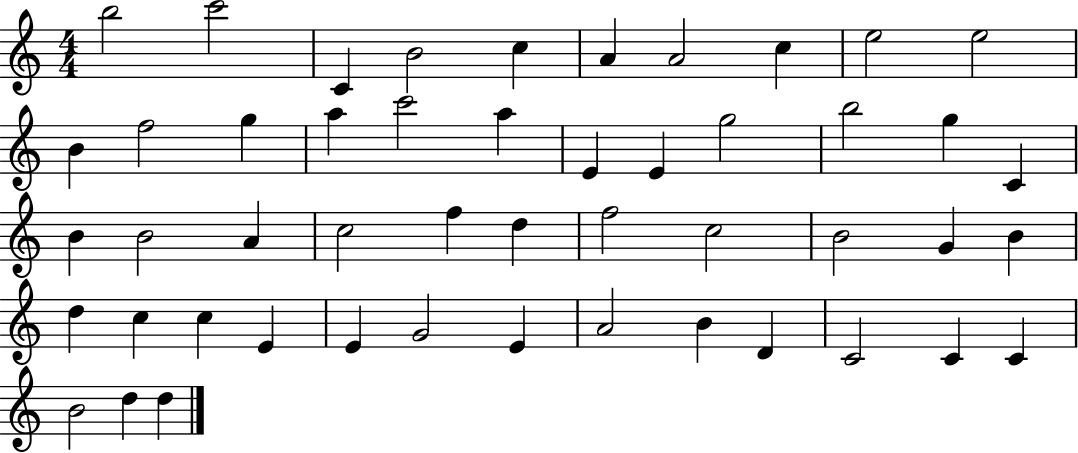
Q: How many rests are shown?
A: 0